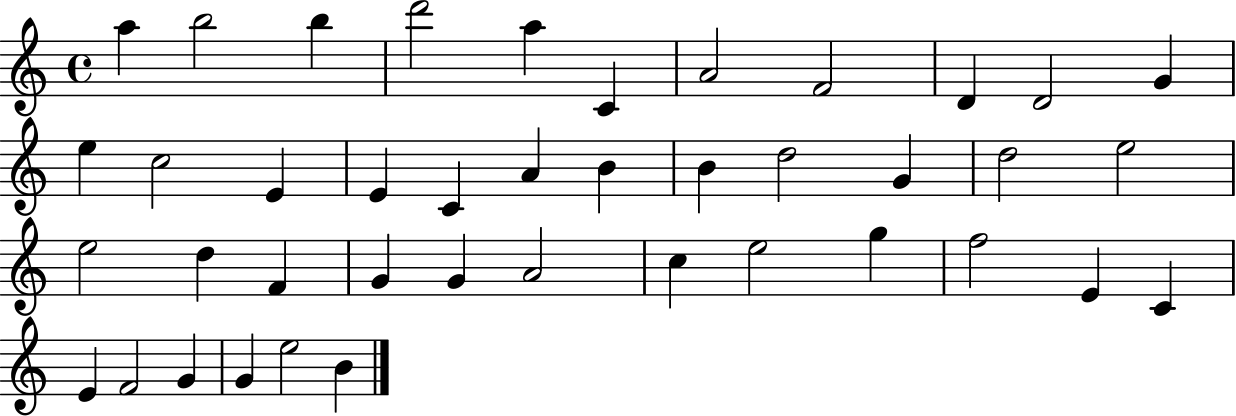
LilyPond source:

{
  \clef treble
  \time 4/4
  \defaultTimeSignature
  \key c \major
  a''4 b''2 b''4 | d'''2 a''4 c'4 | a'2 f'2 | d'4 d'2 g'4 | \break e''4 c''2 e'4 | e'4 c'4 a'4 b'4 | b'4 d''2 g'4 | d''2 e''2 | \break e''2 d''4 f'4 | g'4 g'4 a'2 | c''4 e''2 g''4 | f''2 e'4 c'4 | \break e'4 f'2 g'4 | g'4 e''2 b'4 | \bar "|."
}